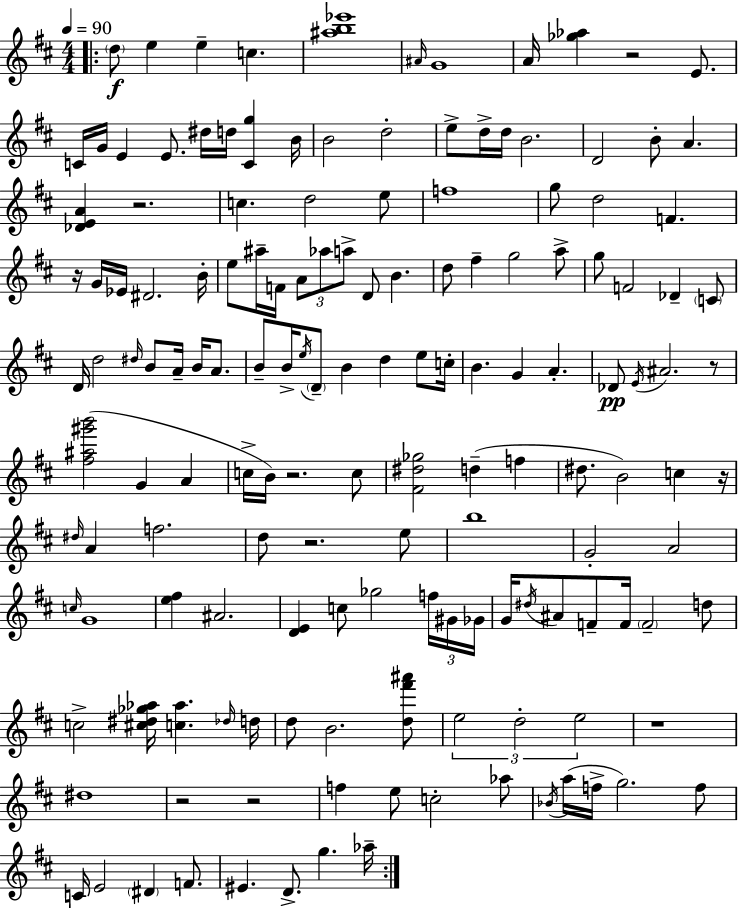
D5/e E5/q E5/q C5/q. [A#5,B5,Eb6]/w {A#4/s} G4/w A4/s [Gb5,Ab5]/q R/h E4/e. C4/s G4/s E4/q E4/e. D#5/s D5/s [C4,G5]/q B4/s B4/h D5/h E5/e D5/s D5/s B4/h. D4/h B4/e A4/q. [Db4,E4,A4]/q R/h. C5/q. D5/h E5/e F5/w G5/e D5/h F4/q. R/s G4/s Eb4/s D#4/h. B4/s E5/e A#5/s F4/s 3(A4/e Ab5/e A5/e) D4/e B4/q. D5/e F#5/q G5/h A5/e G5/e F4/h Db4/q C4/e D4/s D5/h {D#5/s} B4/e A4/s B4/s A4/e. B4/e B4/s {E5/s} D4/e B4/q D5/q E5/e C5/s B4/q. G4/q A4/q. Db4/e {E4/s} A#4/h. R/e [F#5,A#5,G#6,B6]/h G4/q A4/q C5/s B4/s R/h. C5/e [F#4,D#5,Gb5]/h D5/q F5/q D#5/e. B4/h C5/q R/s {D#5/s} A4/q F5/h. D5/e R/h. E5/e B5/w G4/h A4/h {C5/s} G4/w [E5,F#5]/q A#4/h. [D4,E4]/q C5/e Gb5/h 3(F5/s G#4/s Gb4/s) G4/s {D#5/s} A#4/e F4/e F4/s F4/h D5/e C5/h [C#5,D#5,Gb5,Ab5]/s [C5,Ab5]/q. {Db5/s} D5/s D5/e B4/h. [D5,F#6,A#6]/e 3(E5/h D5/h E5/h) R/w D#5/w R/h R/h F5/q E5/e C5/h Ab5/e {Bb4/s} A5/s F5/s G5/h. F5/e C4/s E4/h D#4/q F4/e. E#4/q. D4/e. G5/q. Ab5/s